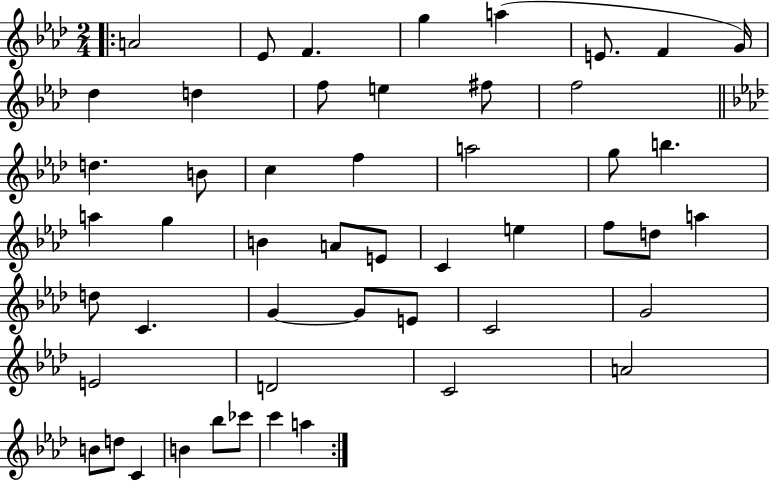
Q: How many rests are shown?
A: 0